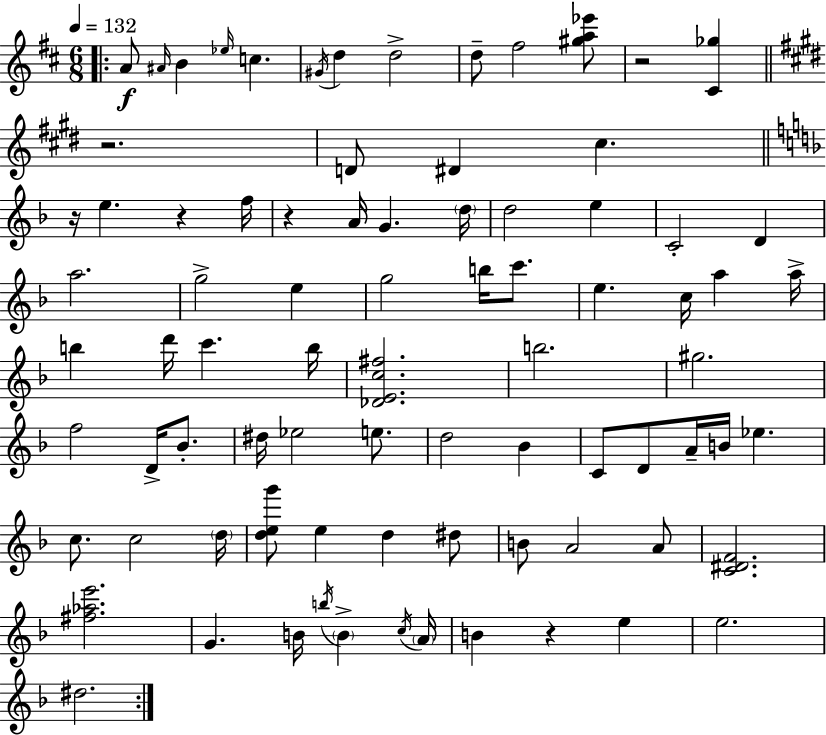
{
  \clef treble
  \numericTimeSignature
  \time 6/8
  \key d \major
  \tempo 4 = 132
  \repeat volta 2 { \bar ".|:" a'8\f \grace { ais'16 } b'4 \grace { ees''16 } c''4. | \acciaccatura { gis'16 } d''4 d''2-> | d''8-- fis''2 <gis'' a'' ees'''>8 | r2 <cis' ges''>4 | \break \bar "||" \break \key e \major r2. | d'8 dis'4 cis''4. | \bar "||" \break \key f \major r16 e''4. r4 f''16 | r4 a'16 g'4. \parenthesize d''16 | d''2 e''4 | c'2-. d'4 | \break a''2. | g''2-> e''4 | g''2 b''16 c'''8. | e''4. c''16 a''4 a''16-> | \break b''4 d'''16 c'''4. b''16 | <des' e' c'' fis''>2. | b''2. | gis''2. | \break f''2 d'16-> bes'8.-. | dis''16 ees''2 e''8. | d''2 bes'4 | c'8 d'8 a'16-- b'16 ees''4. | \break c''8. c''2 \parenthesize d''16 | <d'' e'' g'''>8 e''4 d''4 dis''8 | b'8 a'2 a'8 | <c' dis' f'>2. | \break <fis'' aes'' e'''>2. | g'4. b'16 \acciaccatura { b''16 } \parenthesize b'4-> \acciaccatura { c''16 } \parenthesize a'16 | b'4 r4 e''4 | e''2. | \break dis''2. | }
}